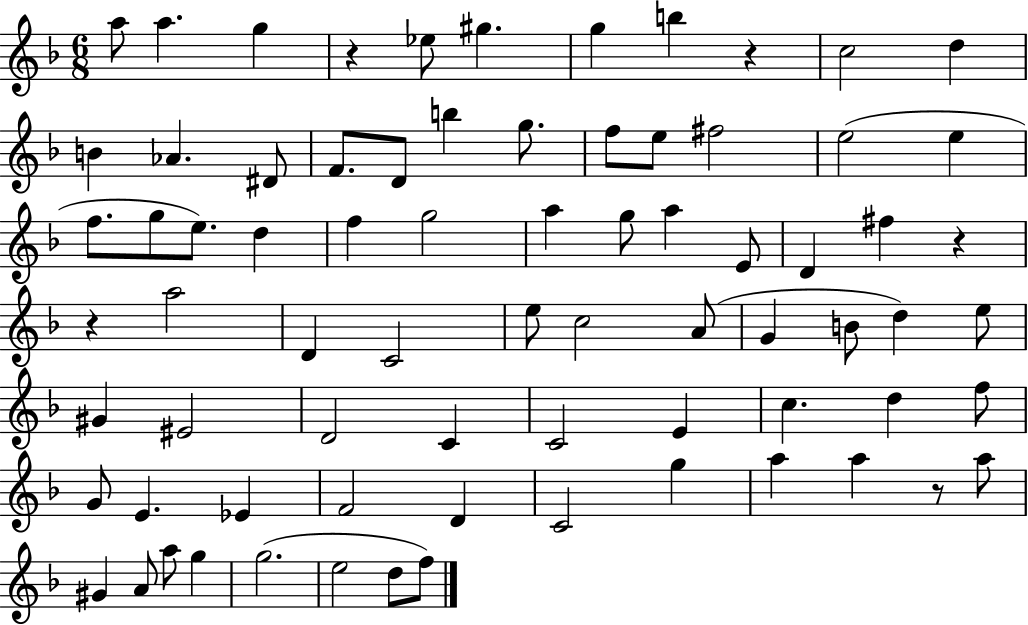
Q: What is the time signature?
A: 6/8